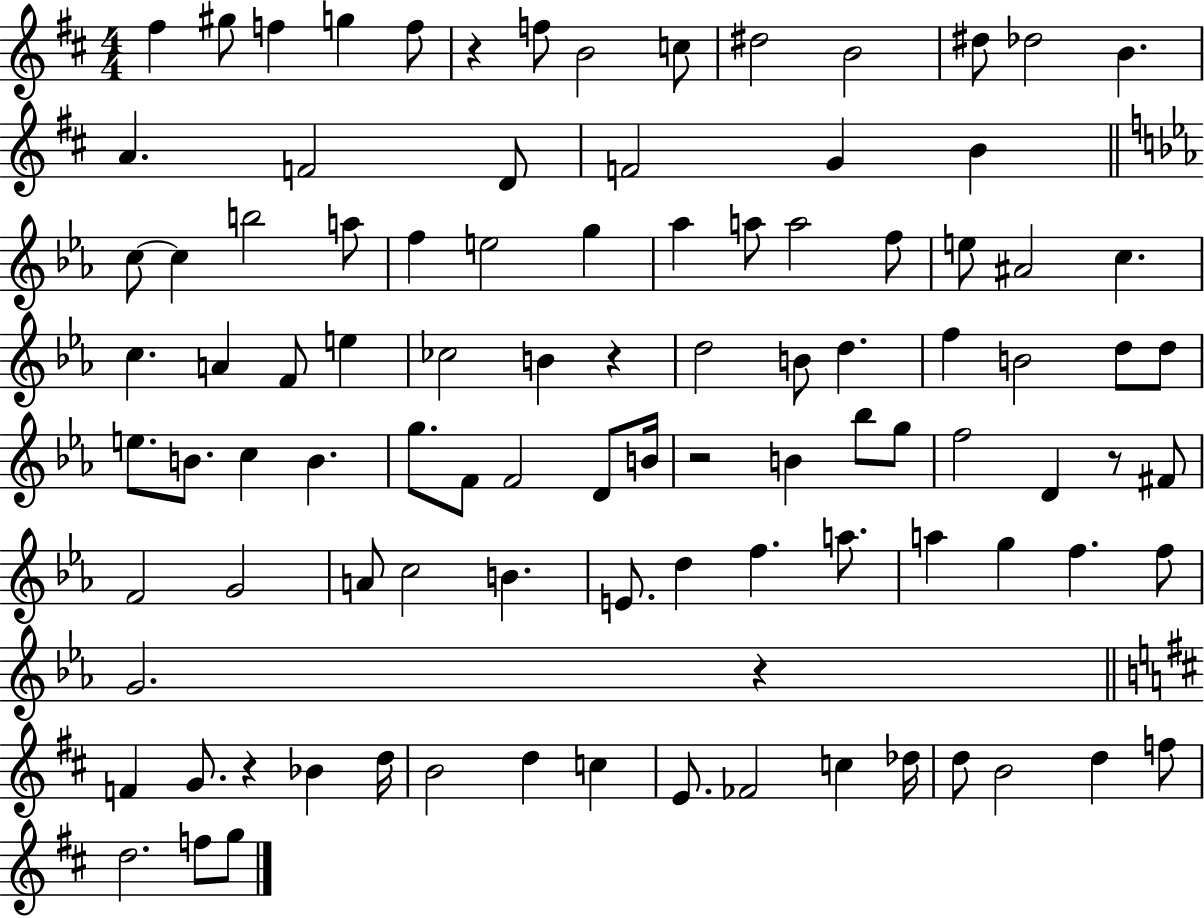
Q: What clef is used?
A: treble